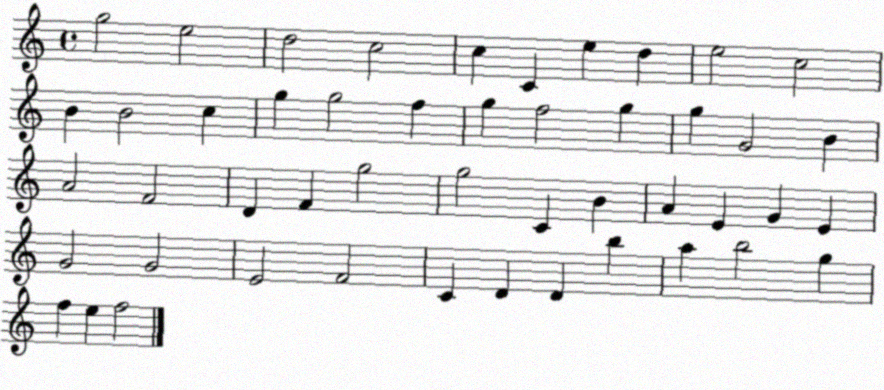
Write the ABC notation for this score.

X:1
T:
M:C
L:1/8
K:C
g4 e4 | d4 c4 | c2 C2 e2 d2 | e4 c4 |
B2 B4 c2 | g2 g4 f2 | g2 f4 g2 | g2 G4 B2 |
A4 F4 | D2 F2 g4 | g4 C2 B2 | A2 E2 G2 E2 |
G4 G4 | E4 F4 | C2 D2 D2 b2 | a2 b4 g2 |
f2 e2 f4 |]